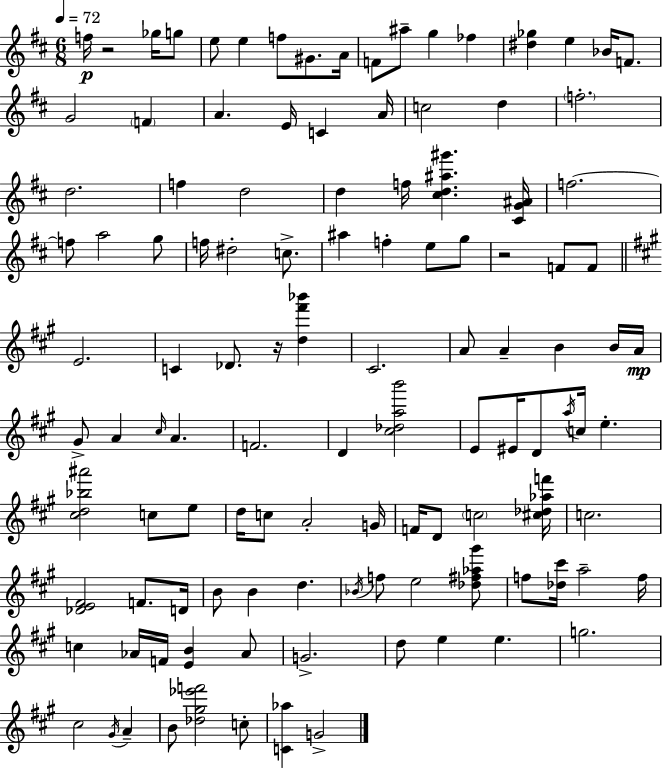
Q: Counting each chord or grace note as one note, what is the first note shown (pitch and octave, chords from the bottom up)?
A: F5